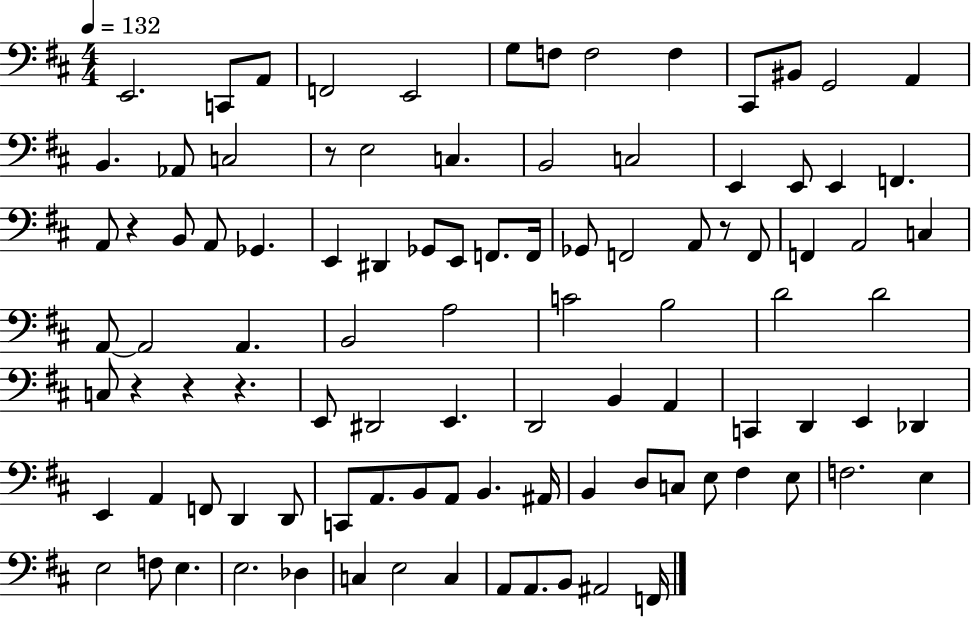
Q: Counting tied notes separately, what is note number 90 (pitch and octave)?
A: A2